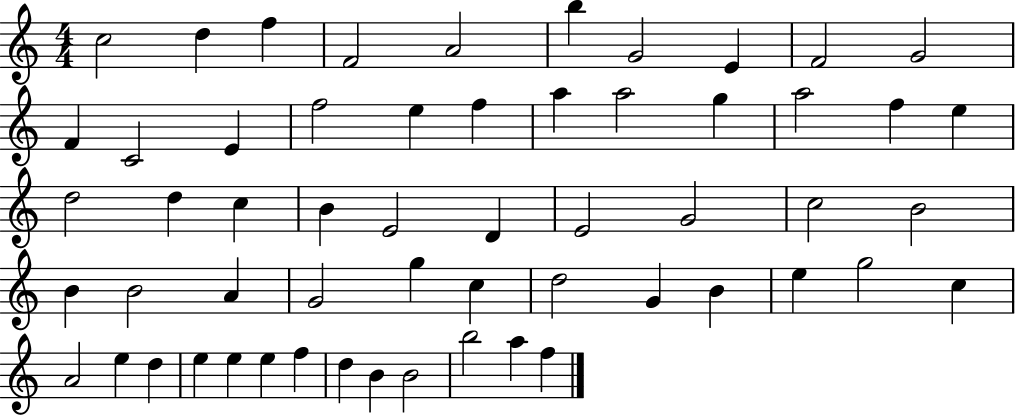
X:1
T:
M:4/4
L:1/8
K:C
c4 d2 f2 | F4 A4 | b2 G4 E2 | F4 G4 |
F2 C4 E2 | f4 e2 f2 | a2 a4 g2 | a4 f2 e2 |
d4 d2 c2 | B2 E4 D2 | E4 G4 | c4 B4 |
B2 B4 A2 | G4 g2 c2 | d4 G2 B2 | e2 g4 c2 |
A4 e2 d2 | e2 e2 e2 f2 | d2 B2 B4 | b4 a2 f2 |]